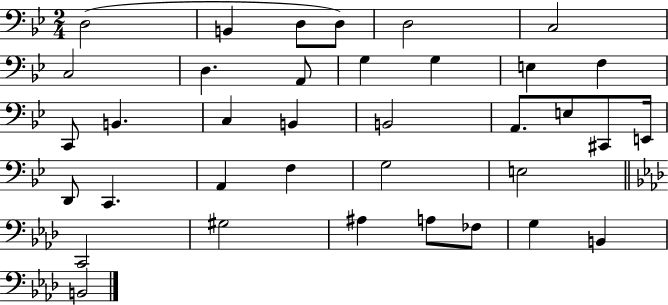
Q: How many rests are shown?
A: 0